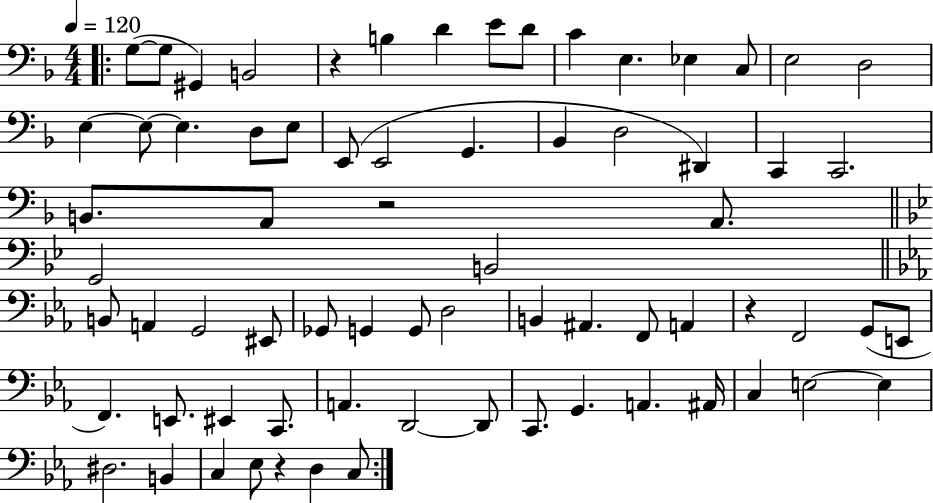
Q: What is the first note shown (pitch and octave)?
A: G3